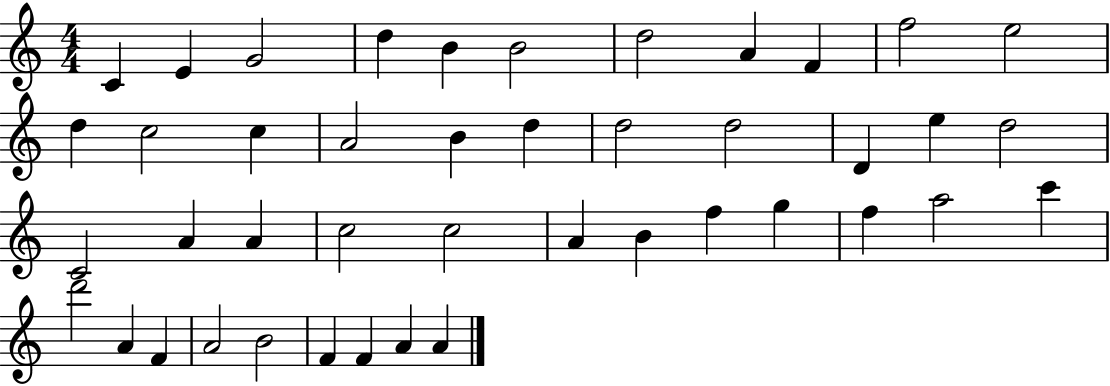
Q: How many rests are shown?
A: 0